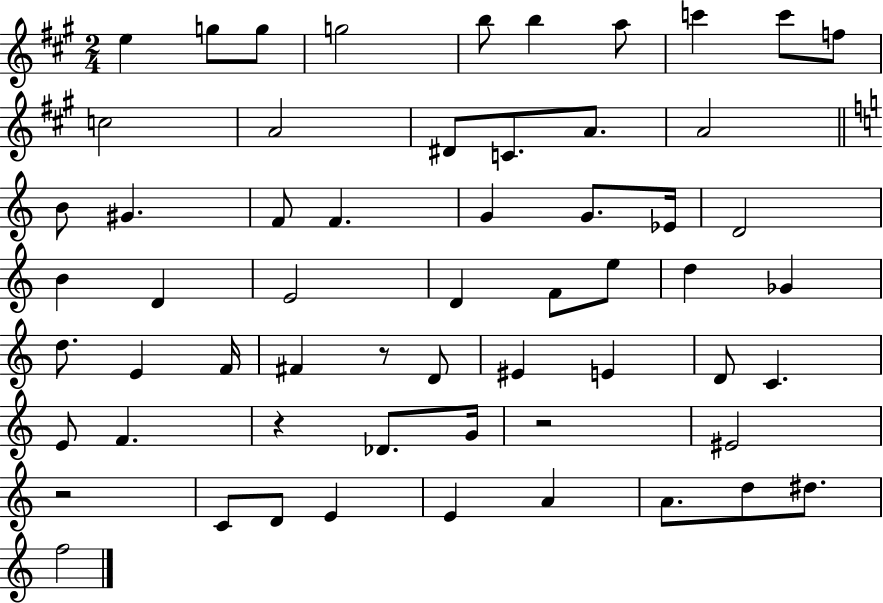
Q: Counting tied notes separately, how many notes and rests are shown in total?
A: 59